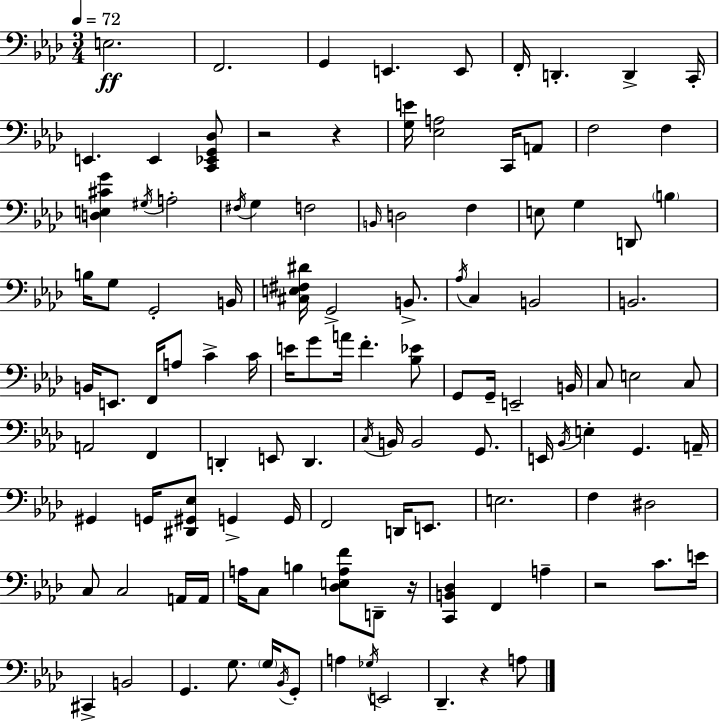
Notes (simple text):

E3/h. F2/h. G2/q E2/q. E2/e F2/s D2/q. D2/q C2/s E2/q. E2/q [C2,Eb2,G2,Db3]/e R/h R/q [G3,E4]/s [Eb3,A3]/h C2/s A2/e F3/h F3/q [D3,E3,C#4,G4]/q {G#3/s} A3/h {F#3/s} G3/q F3/h {B2/s} D3/h F3/q E3/e G3/q D2/e B3/q B3/s G3/e G2/h B2/s [C#3,E3,F#3,D#4]/s G2/h B2/e. {Ab3/s} C3/q B2/h B2/h. B2/s E2/e. F2/s A3/e C4/q C4/s E4/s G4/e A4/s F4/q. [Bb3,Eb4]/e G2/e G2/s E2/h B2/s C3/e E3/h C3/e A2/h F2/q D2/q E2/e D2/q. {C3/s} B2/s B2/h G2/e. E2/s {Bb2/s} E3/q G2/q. A2/s G#2/q G2/s [D#2,G#2,Eb3]/e G2/q G2/s F2/h D2/s E2/e. E3/h. F3/q D#3/h C3/e C3/h A2/s A2/s A3/s C3/e B3/q [Db3,E3,A3,F4]/e D2/e R/s [C2,B2,Db3]/q F2/q A3/q R/h C4/e. E4/s C#2/q B2/h G2/q. G3/e. G3/s {Bb2/s} G2/e A3/q {Gb3/s} E2/h Db2/q. R/q A3/e